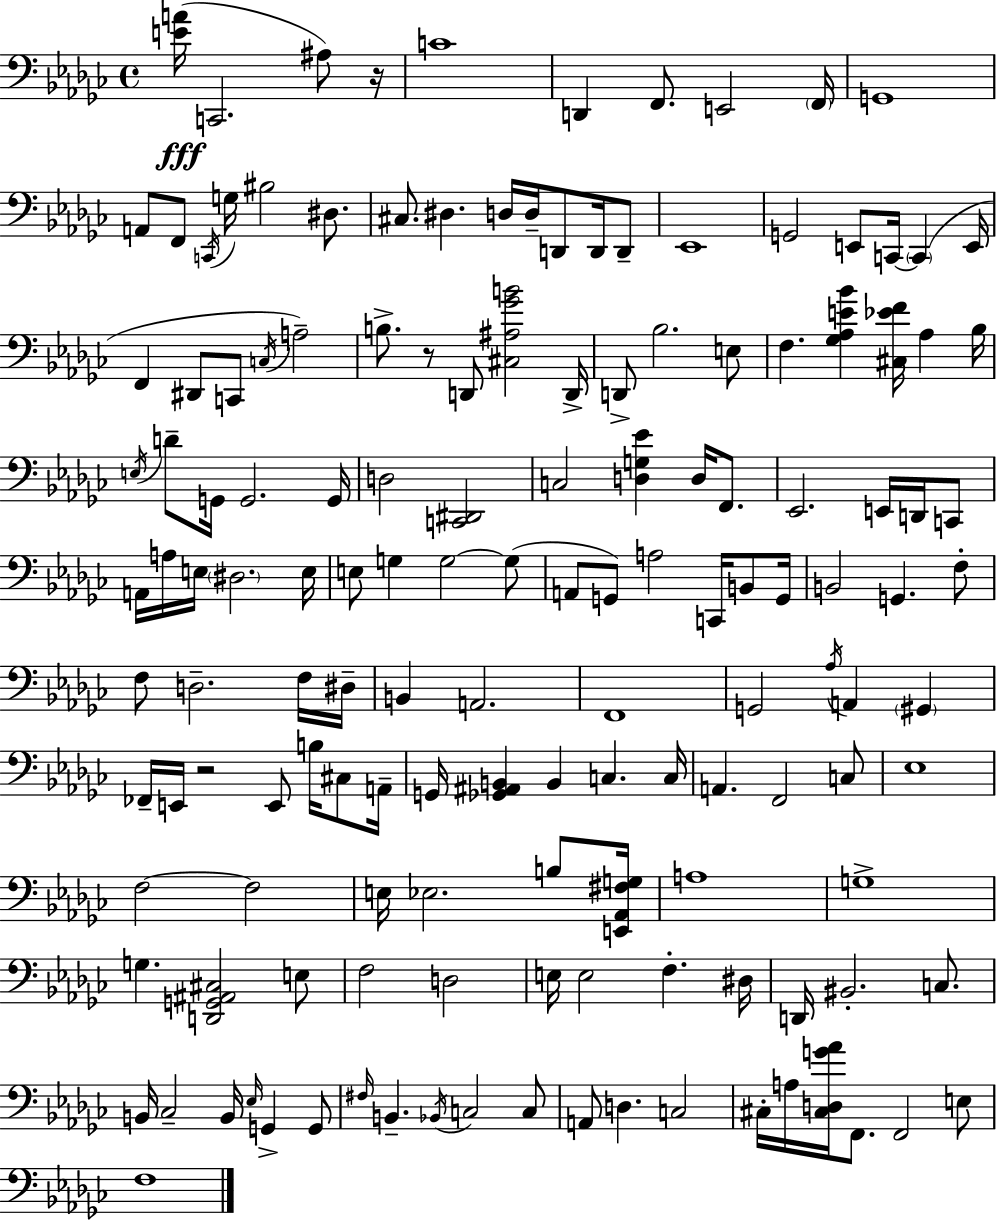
X:1
T:
M:C
L:1/8
K:Ebm clef=bass
(!fff![=E=A]/2 =C,,6 ^A,) z/2 | =C8 | =D,,2 F,,3/2 =E,,4 F,,/2 | =G,,8 |
=A,, F,, {/=C,,/2} =G,/2 ^B,4 ^D,3/2 | ^C,3/2 ^D,3 =D,/2 !tenuto!=D,/2 =D,, =D,,/2 !tenuto!=D,, | E,,8 | =G,,4 =E,, =C,,/2- (=C,,2 =E,,/2 |
F,,2 ^D,, =C,, {/=C,/2} !tenuto!=A,4) | !accent!=B,3/2 z =D,, [^C,^A,G=B]4 !accent!=D,,/2 | !accent!=D,, B,6 =E, | F,3 [G,A,=EB]2 [^C,_EF]/2 A,2 B,/2 |
{/=E,/2} !tenuto!=D =G,,/2 =G,,6 =G,,/2 | =D,4 [=C,,^D,,]4 | =C,4 [=D,=G,E]2 =D,/2 F,,3/2 | E,,6 =E,,/2 =D,,/2 =C,, |
=A,,/2 =A,/2 =E,/2 ^D,6 =E,/2 | =E, =G,2 =G,4- (=G, | =A,, =G,,) =A,4 =C,,/2 =B,, =G,,/2 | =B,,4 =G,,3 .F, |
F, !tenuto!=D,6 F,/2 !tenuto!^D,/2 | =B,,2 =A,,6 | F,,8 | =G,,4 {/A,/2} =A,,2 ^G,,2 |
!tenuto!_F,,/2 =E,,/2 z4 =E,, =B,/2 ^C, !tenuto!=A,,/2 | =G,,/2 [_G,,^A,,=B,,]2 =B,,2 =C,3 =C,/2 | =A,,3 F,,4 =C, | E,8 |
F,4- F,4 | =E,/2 _E,6 =B, [=E,,A,,^F,=G,]/2 | =A,8 | !accent!=G,8 |
=G,3 [=D,,=G,,^A,,^C,]4 =E, | F,4 =D,4 | =E,/2 =E,4 .F,3 ^D,/2 | =D,,/2 .^B,,6 =C,3/2 |
=B,,/2 !tenuto!C,4 =B,,/2 {E,/2} !accent!=G,,2 =G,, | {^F,/2} !tenuto!=B,,3 {/_B,,/2} =C,4 =C, | =A,, =D,3 =C,4 | .^C,/2 =A,/2 [^C,=D,=G_A]/2 F,,3/2 F,,4 =E, |
F,8 |]